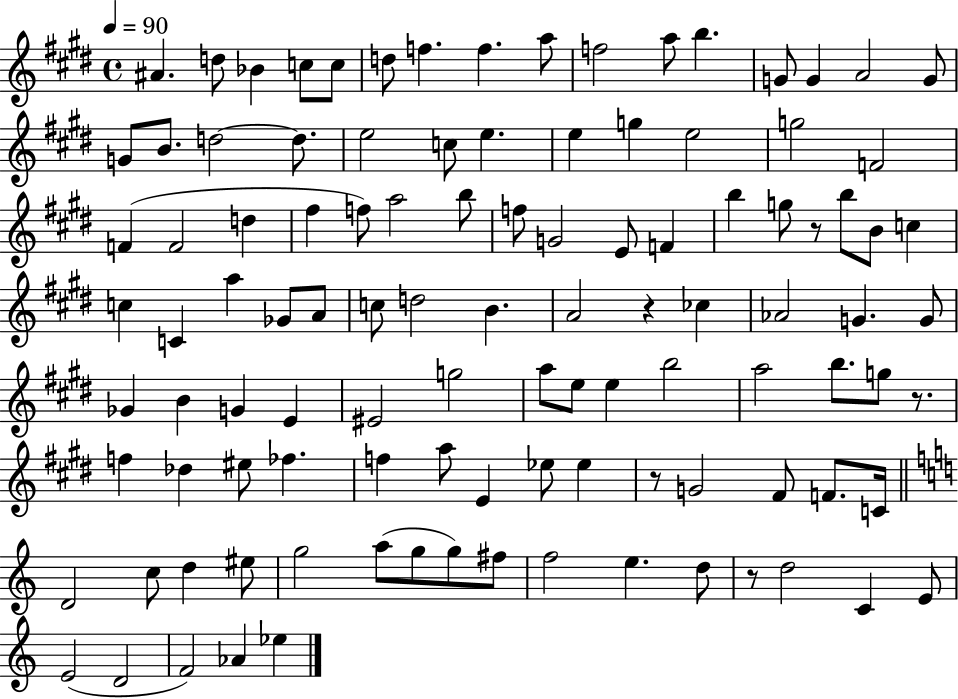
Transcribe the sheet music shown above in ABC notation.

X:1
T:
M:C
L:1/8
Q:1/4=90
K:E
^A3 =d _B2 =c =c | =d =f3 =f3 a | =f4 a b3 | =G =G2 A4 =G |
=G B3/2 =d4- =d3/2 | e4 =c e3 | e2 =g2 e4 | =g4 =F4 |
(=F2 =F4 =d2 | f2 =f) a4 b | =f =G4 E =F2 | b2 =g z b B =c2 |
=c2 =C2 a2 _G A | =c =d4 B3 | A4 z2 _c2 | _A4 =G3 =G |
_G2 B2 =G2 E2 | ^E4 =g4 | a e e2 b4 | a4 b3/2 =g z3/2 |
=f2 _d2 ^e _f3 | =f2 a E2 _e _e2 | z =G4 F =F3/2 =C/2 ||
K:C
D4 c d2 ^e | g4 (a g g) ^f | f4 e3 d | z d4 C2 E |
(E4 D4 | F4) _A2 _e2 |]